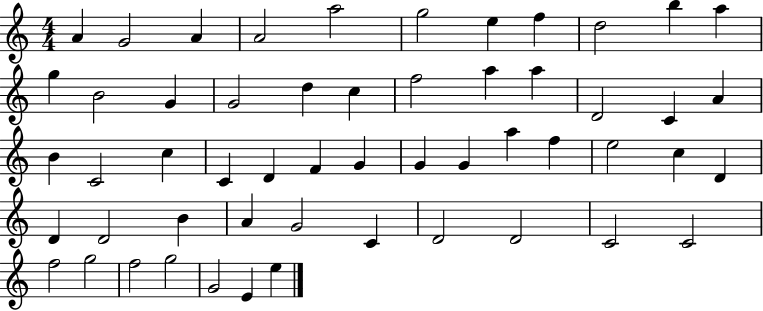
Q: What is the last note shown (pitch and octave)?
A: E5